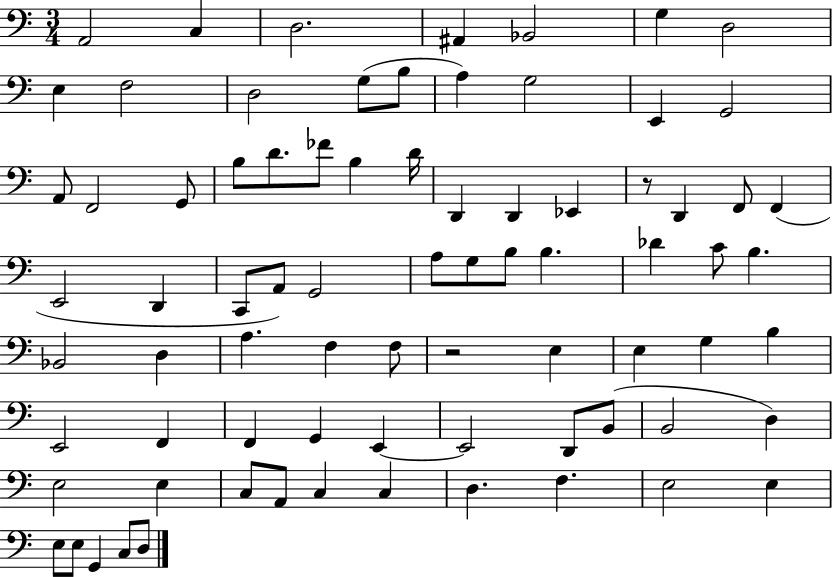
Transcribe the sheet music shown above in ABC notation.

X:1
T:
M:3/4
L:1/8
K:C clef=bass
A,,4 C,2 | D,6 | ^A,,2 _B,,4 | G,2 D,4 |
E,2 F,4 | D,4 (G, B, | A,2) G,4 | E,,2 G,,4 |
A,, F,,4 G,, | B, D3/2 _F B,2 D/2 | D,,2 D,,2 _E,,2 | z D,,2 F,, (F,,2 |
E,,4 D,,2 | C,, A,,) G,,4 | A, G, B, B,3 | _D2 C B,3 |
_B,,4 D,2 | A,3 F,2 F, | z4 E,2 | E,2 G,2 B,2 |
E,,4 F,,2 | F,,2 G,,2 E,,2- | E,,4 D,, (B,, | B,,4 D,2) |
E,4 E,2 | C, A,, C,2 C,2 | D,3 F,3 | E,4 E,2 |
E, E, G,,2 C, D, |]